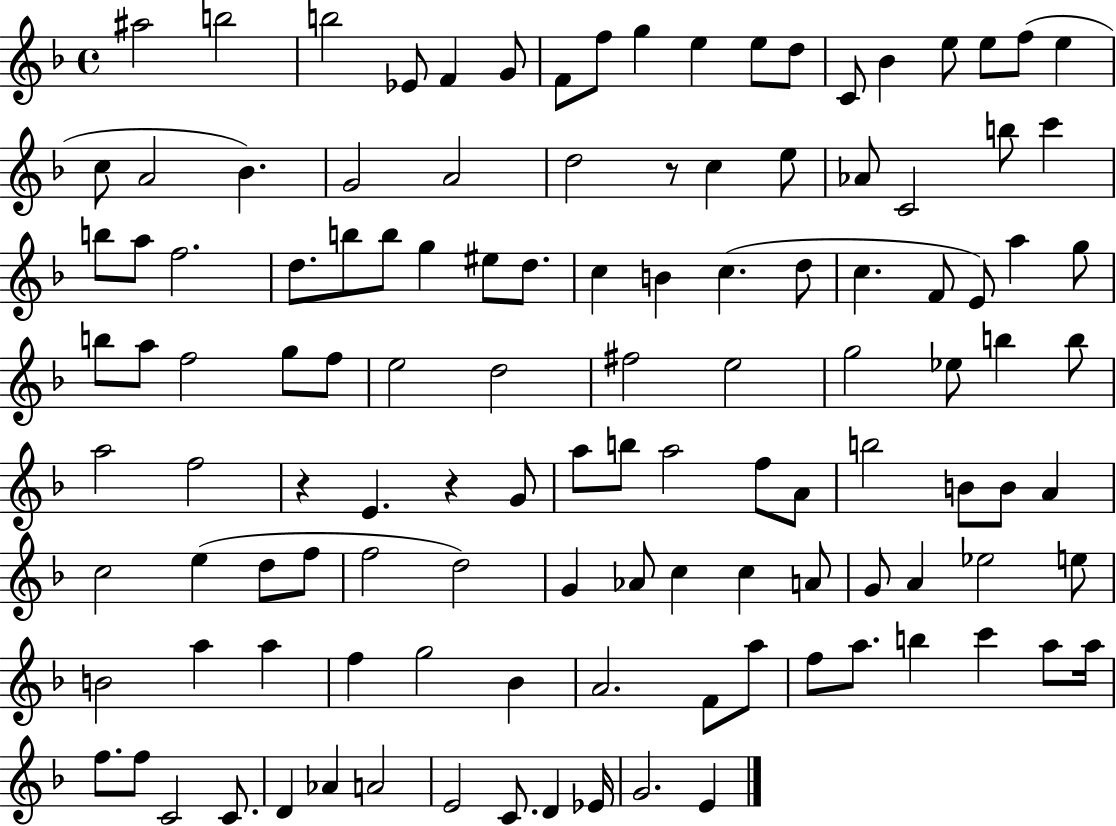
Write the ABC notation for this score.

X:1
T:
M:C
L:1/8
K:F
^a4 =b4 | =b4 _E F2 G | F f g2 e2 e d | C B2 e e (f e2 |
c A4 B3) | G4 A4 | d4 z c2 e | _A C4 =b c'2 |
=b a f6 | d3/2 =b =b g2 ^e d3/2 | c2 =B2 (c3 d | c3 F E) a2 g |
=b a f4 g f | e4 d4 | ^f4 e4 | g4 _e =b2 =b |
a4 f4 | z2 E3 z2 G | a =b a4 f A | =b4 =B =B A2 |
c4 (e2 d f | f4 d4) | G2 _A c2 c2 =A | G A2 _e4 =e |
=B4 a2 a2 | f2 g4 B2 | A6 F a | f a3/2 =b2 c'2 a a/2 |
f3/2 f C4 C3/2 | D2 _A2 =A4 | E4 C3/2 D2 _E/2 | G6 E2 |]